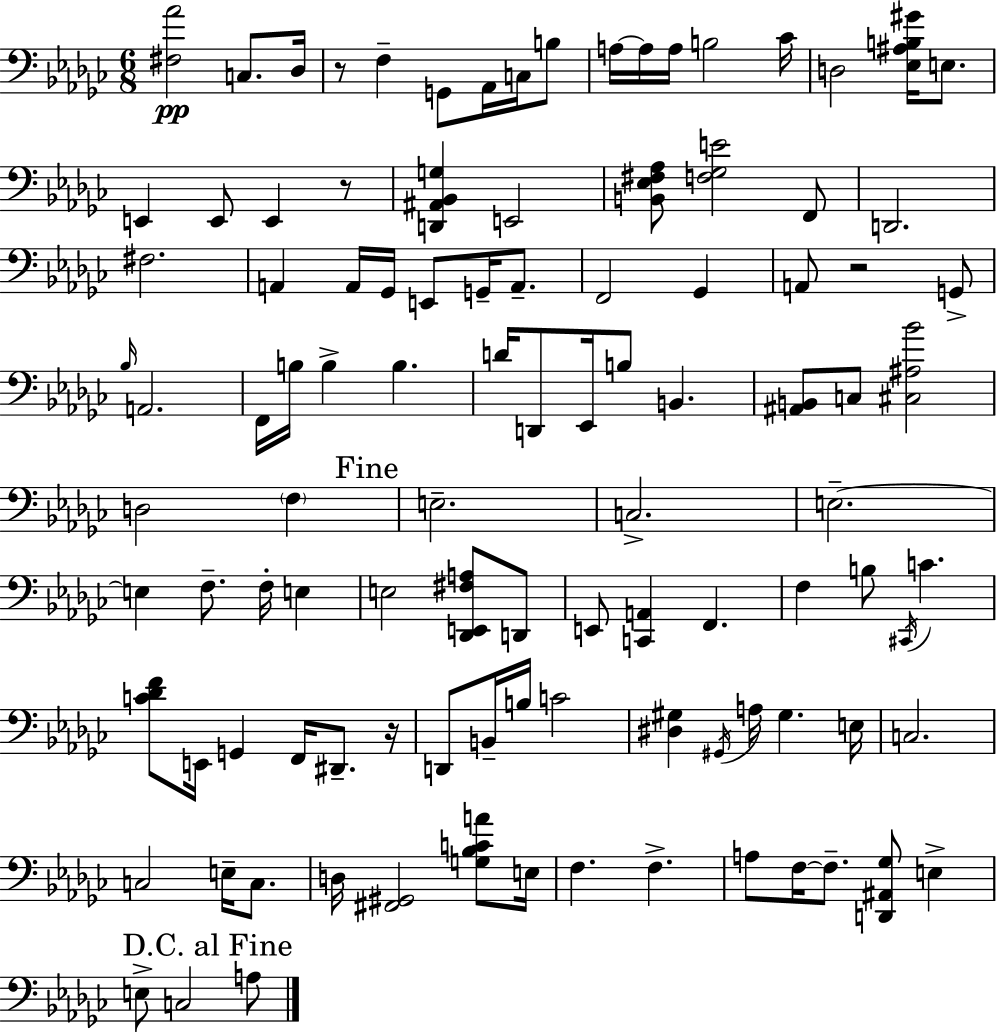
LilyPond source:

{
  \clef bass
  \numericTimeSignature
  \time 6/8
  \key ees \minor
  <fis aes'>2\pp c8. des16 | r8 f4-- g,8 aes,16 c16 b8 | a16~ a16 a16 b2 ces'16 | d2 <ees ais b gis'>16 e8. | \break e,4 e,8 e,4 r8 | <d, ais, bes, g>4 e,2 | <b, ees fis aes>8 <f ges e'>2 f,8 | d,2. | \break fis2. | a,4 a,16 ges,16 e,8 g,16-- a,8.-- | f,2 ges,4 | a,8 r2 g,8-> | \break \grace { bes16 } a,2. | f,16 b16 b4-> b4. | d'16 d,8 ees,16 b8 b,4. | <ais, b,>8 c8 <cis ais bes'>2 | \break d2 \parenthesize f4 | \once \override Score.RehearsalMark.break-visibility = #begin-of-line-invisible \once \override Score.RehearsalMark.self-alignment-X = #RIGHT \mark "Fine" e2.-- | c2.-> | e2.--~ | \break e4 f8.-- f16-. e4 | e2 <des, e, fis a>8 d,8 | e,8 <c, a,>4 f,4. | f4 b8 \acciaccatura { cis,16 } c'4. | \break <c' des' f'>8 e,16 g,4 f,16 dis,8.-- r16 | d,8 b,16-- b16 c'2 | <dis gis>4 \acciaccatura { gis,16 } a16 gis4. e16 | c2. | \break c2 e16-- c8. | d16 <fis, gis,>2 <g bes c' a'>8 e16 | f4. f4.-> | a8 f16~ f8.-- <d, ais, ges>8 e4-> | \break e8-> c2 a8 | \once \override Score.RehearsalMark.break-visibility = #begin-of-line-invisible \once \override Score.RehearsalMark.self-alignment-X = #RIGHT \mark "D.C. al Fine" \bar "|."
}